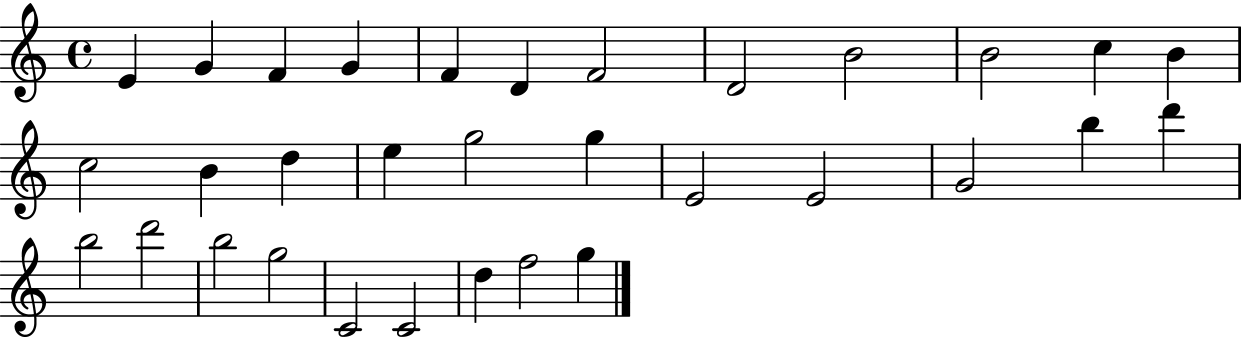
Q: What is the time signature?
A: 4/4